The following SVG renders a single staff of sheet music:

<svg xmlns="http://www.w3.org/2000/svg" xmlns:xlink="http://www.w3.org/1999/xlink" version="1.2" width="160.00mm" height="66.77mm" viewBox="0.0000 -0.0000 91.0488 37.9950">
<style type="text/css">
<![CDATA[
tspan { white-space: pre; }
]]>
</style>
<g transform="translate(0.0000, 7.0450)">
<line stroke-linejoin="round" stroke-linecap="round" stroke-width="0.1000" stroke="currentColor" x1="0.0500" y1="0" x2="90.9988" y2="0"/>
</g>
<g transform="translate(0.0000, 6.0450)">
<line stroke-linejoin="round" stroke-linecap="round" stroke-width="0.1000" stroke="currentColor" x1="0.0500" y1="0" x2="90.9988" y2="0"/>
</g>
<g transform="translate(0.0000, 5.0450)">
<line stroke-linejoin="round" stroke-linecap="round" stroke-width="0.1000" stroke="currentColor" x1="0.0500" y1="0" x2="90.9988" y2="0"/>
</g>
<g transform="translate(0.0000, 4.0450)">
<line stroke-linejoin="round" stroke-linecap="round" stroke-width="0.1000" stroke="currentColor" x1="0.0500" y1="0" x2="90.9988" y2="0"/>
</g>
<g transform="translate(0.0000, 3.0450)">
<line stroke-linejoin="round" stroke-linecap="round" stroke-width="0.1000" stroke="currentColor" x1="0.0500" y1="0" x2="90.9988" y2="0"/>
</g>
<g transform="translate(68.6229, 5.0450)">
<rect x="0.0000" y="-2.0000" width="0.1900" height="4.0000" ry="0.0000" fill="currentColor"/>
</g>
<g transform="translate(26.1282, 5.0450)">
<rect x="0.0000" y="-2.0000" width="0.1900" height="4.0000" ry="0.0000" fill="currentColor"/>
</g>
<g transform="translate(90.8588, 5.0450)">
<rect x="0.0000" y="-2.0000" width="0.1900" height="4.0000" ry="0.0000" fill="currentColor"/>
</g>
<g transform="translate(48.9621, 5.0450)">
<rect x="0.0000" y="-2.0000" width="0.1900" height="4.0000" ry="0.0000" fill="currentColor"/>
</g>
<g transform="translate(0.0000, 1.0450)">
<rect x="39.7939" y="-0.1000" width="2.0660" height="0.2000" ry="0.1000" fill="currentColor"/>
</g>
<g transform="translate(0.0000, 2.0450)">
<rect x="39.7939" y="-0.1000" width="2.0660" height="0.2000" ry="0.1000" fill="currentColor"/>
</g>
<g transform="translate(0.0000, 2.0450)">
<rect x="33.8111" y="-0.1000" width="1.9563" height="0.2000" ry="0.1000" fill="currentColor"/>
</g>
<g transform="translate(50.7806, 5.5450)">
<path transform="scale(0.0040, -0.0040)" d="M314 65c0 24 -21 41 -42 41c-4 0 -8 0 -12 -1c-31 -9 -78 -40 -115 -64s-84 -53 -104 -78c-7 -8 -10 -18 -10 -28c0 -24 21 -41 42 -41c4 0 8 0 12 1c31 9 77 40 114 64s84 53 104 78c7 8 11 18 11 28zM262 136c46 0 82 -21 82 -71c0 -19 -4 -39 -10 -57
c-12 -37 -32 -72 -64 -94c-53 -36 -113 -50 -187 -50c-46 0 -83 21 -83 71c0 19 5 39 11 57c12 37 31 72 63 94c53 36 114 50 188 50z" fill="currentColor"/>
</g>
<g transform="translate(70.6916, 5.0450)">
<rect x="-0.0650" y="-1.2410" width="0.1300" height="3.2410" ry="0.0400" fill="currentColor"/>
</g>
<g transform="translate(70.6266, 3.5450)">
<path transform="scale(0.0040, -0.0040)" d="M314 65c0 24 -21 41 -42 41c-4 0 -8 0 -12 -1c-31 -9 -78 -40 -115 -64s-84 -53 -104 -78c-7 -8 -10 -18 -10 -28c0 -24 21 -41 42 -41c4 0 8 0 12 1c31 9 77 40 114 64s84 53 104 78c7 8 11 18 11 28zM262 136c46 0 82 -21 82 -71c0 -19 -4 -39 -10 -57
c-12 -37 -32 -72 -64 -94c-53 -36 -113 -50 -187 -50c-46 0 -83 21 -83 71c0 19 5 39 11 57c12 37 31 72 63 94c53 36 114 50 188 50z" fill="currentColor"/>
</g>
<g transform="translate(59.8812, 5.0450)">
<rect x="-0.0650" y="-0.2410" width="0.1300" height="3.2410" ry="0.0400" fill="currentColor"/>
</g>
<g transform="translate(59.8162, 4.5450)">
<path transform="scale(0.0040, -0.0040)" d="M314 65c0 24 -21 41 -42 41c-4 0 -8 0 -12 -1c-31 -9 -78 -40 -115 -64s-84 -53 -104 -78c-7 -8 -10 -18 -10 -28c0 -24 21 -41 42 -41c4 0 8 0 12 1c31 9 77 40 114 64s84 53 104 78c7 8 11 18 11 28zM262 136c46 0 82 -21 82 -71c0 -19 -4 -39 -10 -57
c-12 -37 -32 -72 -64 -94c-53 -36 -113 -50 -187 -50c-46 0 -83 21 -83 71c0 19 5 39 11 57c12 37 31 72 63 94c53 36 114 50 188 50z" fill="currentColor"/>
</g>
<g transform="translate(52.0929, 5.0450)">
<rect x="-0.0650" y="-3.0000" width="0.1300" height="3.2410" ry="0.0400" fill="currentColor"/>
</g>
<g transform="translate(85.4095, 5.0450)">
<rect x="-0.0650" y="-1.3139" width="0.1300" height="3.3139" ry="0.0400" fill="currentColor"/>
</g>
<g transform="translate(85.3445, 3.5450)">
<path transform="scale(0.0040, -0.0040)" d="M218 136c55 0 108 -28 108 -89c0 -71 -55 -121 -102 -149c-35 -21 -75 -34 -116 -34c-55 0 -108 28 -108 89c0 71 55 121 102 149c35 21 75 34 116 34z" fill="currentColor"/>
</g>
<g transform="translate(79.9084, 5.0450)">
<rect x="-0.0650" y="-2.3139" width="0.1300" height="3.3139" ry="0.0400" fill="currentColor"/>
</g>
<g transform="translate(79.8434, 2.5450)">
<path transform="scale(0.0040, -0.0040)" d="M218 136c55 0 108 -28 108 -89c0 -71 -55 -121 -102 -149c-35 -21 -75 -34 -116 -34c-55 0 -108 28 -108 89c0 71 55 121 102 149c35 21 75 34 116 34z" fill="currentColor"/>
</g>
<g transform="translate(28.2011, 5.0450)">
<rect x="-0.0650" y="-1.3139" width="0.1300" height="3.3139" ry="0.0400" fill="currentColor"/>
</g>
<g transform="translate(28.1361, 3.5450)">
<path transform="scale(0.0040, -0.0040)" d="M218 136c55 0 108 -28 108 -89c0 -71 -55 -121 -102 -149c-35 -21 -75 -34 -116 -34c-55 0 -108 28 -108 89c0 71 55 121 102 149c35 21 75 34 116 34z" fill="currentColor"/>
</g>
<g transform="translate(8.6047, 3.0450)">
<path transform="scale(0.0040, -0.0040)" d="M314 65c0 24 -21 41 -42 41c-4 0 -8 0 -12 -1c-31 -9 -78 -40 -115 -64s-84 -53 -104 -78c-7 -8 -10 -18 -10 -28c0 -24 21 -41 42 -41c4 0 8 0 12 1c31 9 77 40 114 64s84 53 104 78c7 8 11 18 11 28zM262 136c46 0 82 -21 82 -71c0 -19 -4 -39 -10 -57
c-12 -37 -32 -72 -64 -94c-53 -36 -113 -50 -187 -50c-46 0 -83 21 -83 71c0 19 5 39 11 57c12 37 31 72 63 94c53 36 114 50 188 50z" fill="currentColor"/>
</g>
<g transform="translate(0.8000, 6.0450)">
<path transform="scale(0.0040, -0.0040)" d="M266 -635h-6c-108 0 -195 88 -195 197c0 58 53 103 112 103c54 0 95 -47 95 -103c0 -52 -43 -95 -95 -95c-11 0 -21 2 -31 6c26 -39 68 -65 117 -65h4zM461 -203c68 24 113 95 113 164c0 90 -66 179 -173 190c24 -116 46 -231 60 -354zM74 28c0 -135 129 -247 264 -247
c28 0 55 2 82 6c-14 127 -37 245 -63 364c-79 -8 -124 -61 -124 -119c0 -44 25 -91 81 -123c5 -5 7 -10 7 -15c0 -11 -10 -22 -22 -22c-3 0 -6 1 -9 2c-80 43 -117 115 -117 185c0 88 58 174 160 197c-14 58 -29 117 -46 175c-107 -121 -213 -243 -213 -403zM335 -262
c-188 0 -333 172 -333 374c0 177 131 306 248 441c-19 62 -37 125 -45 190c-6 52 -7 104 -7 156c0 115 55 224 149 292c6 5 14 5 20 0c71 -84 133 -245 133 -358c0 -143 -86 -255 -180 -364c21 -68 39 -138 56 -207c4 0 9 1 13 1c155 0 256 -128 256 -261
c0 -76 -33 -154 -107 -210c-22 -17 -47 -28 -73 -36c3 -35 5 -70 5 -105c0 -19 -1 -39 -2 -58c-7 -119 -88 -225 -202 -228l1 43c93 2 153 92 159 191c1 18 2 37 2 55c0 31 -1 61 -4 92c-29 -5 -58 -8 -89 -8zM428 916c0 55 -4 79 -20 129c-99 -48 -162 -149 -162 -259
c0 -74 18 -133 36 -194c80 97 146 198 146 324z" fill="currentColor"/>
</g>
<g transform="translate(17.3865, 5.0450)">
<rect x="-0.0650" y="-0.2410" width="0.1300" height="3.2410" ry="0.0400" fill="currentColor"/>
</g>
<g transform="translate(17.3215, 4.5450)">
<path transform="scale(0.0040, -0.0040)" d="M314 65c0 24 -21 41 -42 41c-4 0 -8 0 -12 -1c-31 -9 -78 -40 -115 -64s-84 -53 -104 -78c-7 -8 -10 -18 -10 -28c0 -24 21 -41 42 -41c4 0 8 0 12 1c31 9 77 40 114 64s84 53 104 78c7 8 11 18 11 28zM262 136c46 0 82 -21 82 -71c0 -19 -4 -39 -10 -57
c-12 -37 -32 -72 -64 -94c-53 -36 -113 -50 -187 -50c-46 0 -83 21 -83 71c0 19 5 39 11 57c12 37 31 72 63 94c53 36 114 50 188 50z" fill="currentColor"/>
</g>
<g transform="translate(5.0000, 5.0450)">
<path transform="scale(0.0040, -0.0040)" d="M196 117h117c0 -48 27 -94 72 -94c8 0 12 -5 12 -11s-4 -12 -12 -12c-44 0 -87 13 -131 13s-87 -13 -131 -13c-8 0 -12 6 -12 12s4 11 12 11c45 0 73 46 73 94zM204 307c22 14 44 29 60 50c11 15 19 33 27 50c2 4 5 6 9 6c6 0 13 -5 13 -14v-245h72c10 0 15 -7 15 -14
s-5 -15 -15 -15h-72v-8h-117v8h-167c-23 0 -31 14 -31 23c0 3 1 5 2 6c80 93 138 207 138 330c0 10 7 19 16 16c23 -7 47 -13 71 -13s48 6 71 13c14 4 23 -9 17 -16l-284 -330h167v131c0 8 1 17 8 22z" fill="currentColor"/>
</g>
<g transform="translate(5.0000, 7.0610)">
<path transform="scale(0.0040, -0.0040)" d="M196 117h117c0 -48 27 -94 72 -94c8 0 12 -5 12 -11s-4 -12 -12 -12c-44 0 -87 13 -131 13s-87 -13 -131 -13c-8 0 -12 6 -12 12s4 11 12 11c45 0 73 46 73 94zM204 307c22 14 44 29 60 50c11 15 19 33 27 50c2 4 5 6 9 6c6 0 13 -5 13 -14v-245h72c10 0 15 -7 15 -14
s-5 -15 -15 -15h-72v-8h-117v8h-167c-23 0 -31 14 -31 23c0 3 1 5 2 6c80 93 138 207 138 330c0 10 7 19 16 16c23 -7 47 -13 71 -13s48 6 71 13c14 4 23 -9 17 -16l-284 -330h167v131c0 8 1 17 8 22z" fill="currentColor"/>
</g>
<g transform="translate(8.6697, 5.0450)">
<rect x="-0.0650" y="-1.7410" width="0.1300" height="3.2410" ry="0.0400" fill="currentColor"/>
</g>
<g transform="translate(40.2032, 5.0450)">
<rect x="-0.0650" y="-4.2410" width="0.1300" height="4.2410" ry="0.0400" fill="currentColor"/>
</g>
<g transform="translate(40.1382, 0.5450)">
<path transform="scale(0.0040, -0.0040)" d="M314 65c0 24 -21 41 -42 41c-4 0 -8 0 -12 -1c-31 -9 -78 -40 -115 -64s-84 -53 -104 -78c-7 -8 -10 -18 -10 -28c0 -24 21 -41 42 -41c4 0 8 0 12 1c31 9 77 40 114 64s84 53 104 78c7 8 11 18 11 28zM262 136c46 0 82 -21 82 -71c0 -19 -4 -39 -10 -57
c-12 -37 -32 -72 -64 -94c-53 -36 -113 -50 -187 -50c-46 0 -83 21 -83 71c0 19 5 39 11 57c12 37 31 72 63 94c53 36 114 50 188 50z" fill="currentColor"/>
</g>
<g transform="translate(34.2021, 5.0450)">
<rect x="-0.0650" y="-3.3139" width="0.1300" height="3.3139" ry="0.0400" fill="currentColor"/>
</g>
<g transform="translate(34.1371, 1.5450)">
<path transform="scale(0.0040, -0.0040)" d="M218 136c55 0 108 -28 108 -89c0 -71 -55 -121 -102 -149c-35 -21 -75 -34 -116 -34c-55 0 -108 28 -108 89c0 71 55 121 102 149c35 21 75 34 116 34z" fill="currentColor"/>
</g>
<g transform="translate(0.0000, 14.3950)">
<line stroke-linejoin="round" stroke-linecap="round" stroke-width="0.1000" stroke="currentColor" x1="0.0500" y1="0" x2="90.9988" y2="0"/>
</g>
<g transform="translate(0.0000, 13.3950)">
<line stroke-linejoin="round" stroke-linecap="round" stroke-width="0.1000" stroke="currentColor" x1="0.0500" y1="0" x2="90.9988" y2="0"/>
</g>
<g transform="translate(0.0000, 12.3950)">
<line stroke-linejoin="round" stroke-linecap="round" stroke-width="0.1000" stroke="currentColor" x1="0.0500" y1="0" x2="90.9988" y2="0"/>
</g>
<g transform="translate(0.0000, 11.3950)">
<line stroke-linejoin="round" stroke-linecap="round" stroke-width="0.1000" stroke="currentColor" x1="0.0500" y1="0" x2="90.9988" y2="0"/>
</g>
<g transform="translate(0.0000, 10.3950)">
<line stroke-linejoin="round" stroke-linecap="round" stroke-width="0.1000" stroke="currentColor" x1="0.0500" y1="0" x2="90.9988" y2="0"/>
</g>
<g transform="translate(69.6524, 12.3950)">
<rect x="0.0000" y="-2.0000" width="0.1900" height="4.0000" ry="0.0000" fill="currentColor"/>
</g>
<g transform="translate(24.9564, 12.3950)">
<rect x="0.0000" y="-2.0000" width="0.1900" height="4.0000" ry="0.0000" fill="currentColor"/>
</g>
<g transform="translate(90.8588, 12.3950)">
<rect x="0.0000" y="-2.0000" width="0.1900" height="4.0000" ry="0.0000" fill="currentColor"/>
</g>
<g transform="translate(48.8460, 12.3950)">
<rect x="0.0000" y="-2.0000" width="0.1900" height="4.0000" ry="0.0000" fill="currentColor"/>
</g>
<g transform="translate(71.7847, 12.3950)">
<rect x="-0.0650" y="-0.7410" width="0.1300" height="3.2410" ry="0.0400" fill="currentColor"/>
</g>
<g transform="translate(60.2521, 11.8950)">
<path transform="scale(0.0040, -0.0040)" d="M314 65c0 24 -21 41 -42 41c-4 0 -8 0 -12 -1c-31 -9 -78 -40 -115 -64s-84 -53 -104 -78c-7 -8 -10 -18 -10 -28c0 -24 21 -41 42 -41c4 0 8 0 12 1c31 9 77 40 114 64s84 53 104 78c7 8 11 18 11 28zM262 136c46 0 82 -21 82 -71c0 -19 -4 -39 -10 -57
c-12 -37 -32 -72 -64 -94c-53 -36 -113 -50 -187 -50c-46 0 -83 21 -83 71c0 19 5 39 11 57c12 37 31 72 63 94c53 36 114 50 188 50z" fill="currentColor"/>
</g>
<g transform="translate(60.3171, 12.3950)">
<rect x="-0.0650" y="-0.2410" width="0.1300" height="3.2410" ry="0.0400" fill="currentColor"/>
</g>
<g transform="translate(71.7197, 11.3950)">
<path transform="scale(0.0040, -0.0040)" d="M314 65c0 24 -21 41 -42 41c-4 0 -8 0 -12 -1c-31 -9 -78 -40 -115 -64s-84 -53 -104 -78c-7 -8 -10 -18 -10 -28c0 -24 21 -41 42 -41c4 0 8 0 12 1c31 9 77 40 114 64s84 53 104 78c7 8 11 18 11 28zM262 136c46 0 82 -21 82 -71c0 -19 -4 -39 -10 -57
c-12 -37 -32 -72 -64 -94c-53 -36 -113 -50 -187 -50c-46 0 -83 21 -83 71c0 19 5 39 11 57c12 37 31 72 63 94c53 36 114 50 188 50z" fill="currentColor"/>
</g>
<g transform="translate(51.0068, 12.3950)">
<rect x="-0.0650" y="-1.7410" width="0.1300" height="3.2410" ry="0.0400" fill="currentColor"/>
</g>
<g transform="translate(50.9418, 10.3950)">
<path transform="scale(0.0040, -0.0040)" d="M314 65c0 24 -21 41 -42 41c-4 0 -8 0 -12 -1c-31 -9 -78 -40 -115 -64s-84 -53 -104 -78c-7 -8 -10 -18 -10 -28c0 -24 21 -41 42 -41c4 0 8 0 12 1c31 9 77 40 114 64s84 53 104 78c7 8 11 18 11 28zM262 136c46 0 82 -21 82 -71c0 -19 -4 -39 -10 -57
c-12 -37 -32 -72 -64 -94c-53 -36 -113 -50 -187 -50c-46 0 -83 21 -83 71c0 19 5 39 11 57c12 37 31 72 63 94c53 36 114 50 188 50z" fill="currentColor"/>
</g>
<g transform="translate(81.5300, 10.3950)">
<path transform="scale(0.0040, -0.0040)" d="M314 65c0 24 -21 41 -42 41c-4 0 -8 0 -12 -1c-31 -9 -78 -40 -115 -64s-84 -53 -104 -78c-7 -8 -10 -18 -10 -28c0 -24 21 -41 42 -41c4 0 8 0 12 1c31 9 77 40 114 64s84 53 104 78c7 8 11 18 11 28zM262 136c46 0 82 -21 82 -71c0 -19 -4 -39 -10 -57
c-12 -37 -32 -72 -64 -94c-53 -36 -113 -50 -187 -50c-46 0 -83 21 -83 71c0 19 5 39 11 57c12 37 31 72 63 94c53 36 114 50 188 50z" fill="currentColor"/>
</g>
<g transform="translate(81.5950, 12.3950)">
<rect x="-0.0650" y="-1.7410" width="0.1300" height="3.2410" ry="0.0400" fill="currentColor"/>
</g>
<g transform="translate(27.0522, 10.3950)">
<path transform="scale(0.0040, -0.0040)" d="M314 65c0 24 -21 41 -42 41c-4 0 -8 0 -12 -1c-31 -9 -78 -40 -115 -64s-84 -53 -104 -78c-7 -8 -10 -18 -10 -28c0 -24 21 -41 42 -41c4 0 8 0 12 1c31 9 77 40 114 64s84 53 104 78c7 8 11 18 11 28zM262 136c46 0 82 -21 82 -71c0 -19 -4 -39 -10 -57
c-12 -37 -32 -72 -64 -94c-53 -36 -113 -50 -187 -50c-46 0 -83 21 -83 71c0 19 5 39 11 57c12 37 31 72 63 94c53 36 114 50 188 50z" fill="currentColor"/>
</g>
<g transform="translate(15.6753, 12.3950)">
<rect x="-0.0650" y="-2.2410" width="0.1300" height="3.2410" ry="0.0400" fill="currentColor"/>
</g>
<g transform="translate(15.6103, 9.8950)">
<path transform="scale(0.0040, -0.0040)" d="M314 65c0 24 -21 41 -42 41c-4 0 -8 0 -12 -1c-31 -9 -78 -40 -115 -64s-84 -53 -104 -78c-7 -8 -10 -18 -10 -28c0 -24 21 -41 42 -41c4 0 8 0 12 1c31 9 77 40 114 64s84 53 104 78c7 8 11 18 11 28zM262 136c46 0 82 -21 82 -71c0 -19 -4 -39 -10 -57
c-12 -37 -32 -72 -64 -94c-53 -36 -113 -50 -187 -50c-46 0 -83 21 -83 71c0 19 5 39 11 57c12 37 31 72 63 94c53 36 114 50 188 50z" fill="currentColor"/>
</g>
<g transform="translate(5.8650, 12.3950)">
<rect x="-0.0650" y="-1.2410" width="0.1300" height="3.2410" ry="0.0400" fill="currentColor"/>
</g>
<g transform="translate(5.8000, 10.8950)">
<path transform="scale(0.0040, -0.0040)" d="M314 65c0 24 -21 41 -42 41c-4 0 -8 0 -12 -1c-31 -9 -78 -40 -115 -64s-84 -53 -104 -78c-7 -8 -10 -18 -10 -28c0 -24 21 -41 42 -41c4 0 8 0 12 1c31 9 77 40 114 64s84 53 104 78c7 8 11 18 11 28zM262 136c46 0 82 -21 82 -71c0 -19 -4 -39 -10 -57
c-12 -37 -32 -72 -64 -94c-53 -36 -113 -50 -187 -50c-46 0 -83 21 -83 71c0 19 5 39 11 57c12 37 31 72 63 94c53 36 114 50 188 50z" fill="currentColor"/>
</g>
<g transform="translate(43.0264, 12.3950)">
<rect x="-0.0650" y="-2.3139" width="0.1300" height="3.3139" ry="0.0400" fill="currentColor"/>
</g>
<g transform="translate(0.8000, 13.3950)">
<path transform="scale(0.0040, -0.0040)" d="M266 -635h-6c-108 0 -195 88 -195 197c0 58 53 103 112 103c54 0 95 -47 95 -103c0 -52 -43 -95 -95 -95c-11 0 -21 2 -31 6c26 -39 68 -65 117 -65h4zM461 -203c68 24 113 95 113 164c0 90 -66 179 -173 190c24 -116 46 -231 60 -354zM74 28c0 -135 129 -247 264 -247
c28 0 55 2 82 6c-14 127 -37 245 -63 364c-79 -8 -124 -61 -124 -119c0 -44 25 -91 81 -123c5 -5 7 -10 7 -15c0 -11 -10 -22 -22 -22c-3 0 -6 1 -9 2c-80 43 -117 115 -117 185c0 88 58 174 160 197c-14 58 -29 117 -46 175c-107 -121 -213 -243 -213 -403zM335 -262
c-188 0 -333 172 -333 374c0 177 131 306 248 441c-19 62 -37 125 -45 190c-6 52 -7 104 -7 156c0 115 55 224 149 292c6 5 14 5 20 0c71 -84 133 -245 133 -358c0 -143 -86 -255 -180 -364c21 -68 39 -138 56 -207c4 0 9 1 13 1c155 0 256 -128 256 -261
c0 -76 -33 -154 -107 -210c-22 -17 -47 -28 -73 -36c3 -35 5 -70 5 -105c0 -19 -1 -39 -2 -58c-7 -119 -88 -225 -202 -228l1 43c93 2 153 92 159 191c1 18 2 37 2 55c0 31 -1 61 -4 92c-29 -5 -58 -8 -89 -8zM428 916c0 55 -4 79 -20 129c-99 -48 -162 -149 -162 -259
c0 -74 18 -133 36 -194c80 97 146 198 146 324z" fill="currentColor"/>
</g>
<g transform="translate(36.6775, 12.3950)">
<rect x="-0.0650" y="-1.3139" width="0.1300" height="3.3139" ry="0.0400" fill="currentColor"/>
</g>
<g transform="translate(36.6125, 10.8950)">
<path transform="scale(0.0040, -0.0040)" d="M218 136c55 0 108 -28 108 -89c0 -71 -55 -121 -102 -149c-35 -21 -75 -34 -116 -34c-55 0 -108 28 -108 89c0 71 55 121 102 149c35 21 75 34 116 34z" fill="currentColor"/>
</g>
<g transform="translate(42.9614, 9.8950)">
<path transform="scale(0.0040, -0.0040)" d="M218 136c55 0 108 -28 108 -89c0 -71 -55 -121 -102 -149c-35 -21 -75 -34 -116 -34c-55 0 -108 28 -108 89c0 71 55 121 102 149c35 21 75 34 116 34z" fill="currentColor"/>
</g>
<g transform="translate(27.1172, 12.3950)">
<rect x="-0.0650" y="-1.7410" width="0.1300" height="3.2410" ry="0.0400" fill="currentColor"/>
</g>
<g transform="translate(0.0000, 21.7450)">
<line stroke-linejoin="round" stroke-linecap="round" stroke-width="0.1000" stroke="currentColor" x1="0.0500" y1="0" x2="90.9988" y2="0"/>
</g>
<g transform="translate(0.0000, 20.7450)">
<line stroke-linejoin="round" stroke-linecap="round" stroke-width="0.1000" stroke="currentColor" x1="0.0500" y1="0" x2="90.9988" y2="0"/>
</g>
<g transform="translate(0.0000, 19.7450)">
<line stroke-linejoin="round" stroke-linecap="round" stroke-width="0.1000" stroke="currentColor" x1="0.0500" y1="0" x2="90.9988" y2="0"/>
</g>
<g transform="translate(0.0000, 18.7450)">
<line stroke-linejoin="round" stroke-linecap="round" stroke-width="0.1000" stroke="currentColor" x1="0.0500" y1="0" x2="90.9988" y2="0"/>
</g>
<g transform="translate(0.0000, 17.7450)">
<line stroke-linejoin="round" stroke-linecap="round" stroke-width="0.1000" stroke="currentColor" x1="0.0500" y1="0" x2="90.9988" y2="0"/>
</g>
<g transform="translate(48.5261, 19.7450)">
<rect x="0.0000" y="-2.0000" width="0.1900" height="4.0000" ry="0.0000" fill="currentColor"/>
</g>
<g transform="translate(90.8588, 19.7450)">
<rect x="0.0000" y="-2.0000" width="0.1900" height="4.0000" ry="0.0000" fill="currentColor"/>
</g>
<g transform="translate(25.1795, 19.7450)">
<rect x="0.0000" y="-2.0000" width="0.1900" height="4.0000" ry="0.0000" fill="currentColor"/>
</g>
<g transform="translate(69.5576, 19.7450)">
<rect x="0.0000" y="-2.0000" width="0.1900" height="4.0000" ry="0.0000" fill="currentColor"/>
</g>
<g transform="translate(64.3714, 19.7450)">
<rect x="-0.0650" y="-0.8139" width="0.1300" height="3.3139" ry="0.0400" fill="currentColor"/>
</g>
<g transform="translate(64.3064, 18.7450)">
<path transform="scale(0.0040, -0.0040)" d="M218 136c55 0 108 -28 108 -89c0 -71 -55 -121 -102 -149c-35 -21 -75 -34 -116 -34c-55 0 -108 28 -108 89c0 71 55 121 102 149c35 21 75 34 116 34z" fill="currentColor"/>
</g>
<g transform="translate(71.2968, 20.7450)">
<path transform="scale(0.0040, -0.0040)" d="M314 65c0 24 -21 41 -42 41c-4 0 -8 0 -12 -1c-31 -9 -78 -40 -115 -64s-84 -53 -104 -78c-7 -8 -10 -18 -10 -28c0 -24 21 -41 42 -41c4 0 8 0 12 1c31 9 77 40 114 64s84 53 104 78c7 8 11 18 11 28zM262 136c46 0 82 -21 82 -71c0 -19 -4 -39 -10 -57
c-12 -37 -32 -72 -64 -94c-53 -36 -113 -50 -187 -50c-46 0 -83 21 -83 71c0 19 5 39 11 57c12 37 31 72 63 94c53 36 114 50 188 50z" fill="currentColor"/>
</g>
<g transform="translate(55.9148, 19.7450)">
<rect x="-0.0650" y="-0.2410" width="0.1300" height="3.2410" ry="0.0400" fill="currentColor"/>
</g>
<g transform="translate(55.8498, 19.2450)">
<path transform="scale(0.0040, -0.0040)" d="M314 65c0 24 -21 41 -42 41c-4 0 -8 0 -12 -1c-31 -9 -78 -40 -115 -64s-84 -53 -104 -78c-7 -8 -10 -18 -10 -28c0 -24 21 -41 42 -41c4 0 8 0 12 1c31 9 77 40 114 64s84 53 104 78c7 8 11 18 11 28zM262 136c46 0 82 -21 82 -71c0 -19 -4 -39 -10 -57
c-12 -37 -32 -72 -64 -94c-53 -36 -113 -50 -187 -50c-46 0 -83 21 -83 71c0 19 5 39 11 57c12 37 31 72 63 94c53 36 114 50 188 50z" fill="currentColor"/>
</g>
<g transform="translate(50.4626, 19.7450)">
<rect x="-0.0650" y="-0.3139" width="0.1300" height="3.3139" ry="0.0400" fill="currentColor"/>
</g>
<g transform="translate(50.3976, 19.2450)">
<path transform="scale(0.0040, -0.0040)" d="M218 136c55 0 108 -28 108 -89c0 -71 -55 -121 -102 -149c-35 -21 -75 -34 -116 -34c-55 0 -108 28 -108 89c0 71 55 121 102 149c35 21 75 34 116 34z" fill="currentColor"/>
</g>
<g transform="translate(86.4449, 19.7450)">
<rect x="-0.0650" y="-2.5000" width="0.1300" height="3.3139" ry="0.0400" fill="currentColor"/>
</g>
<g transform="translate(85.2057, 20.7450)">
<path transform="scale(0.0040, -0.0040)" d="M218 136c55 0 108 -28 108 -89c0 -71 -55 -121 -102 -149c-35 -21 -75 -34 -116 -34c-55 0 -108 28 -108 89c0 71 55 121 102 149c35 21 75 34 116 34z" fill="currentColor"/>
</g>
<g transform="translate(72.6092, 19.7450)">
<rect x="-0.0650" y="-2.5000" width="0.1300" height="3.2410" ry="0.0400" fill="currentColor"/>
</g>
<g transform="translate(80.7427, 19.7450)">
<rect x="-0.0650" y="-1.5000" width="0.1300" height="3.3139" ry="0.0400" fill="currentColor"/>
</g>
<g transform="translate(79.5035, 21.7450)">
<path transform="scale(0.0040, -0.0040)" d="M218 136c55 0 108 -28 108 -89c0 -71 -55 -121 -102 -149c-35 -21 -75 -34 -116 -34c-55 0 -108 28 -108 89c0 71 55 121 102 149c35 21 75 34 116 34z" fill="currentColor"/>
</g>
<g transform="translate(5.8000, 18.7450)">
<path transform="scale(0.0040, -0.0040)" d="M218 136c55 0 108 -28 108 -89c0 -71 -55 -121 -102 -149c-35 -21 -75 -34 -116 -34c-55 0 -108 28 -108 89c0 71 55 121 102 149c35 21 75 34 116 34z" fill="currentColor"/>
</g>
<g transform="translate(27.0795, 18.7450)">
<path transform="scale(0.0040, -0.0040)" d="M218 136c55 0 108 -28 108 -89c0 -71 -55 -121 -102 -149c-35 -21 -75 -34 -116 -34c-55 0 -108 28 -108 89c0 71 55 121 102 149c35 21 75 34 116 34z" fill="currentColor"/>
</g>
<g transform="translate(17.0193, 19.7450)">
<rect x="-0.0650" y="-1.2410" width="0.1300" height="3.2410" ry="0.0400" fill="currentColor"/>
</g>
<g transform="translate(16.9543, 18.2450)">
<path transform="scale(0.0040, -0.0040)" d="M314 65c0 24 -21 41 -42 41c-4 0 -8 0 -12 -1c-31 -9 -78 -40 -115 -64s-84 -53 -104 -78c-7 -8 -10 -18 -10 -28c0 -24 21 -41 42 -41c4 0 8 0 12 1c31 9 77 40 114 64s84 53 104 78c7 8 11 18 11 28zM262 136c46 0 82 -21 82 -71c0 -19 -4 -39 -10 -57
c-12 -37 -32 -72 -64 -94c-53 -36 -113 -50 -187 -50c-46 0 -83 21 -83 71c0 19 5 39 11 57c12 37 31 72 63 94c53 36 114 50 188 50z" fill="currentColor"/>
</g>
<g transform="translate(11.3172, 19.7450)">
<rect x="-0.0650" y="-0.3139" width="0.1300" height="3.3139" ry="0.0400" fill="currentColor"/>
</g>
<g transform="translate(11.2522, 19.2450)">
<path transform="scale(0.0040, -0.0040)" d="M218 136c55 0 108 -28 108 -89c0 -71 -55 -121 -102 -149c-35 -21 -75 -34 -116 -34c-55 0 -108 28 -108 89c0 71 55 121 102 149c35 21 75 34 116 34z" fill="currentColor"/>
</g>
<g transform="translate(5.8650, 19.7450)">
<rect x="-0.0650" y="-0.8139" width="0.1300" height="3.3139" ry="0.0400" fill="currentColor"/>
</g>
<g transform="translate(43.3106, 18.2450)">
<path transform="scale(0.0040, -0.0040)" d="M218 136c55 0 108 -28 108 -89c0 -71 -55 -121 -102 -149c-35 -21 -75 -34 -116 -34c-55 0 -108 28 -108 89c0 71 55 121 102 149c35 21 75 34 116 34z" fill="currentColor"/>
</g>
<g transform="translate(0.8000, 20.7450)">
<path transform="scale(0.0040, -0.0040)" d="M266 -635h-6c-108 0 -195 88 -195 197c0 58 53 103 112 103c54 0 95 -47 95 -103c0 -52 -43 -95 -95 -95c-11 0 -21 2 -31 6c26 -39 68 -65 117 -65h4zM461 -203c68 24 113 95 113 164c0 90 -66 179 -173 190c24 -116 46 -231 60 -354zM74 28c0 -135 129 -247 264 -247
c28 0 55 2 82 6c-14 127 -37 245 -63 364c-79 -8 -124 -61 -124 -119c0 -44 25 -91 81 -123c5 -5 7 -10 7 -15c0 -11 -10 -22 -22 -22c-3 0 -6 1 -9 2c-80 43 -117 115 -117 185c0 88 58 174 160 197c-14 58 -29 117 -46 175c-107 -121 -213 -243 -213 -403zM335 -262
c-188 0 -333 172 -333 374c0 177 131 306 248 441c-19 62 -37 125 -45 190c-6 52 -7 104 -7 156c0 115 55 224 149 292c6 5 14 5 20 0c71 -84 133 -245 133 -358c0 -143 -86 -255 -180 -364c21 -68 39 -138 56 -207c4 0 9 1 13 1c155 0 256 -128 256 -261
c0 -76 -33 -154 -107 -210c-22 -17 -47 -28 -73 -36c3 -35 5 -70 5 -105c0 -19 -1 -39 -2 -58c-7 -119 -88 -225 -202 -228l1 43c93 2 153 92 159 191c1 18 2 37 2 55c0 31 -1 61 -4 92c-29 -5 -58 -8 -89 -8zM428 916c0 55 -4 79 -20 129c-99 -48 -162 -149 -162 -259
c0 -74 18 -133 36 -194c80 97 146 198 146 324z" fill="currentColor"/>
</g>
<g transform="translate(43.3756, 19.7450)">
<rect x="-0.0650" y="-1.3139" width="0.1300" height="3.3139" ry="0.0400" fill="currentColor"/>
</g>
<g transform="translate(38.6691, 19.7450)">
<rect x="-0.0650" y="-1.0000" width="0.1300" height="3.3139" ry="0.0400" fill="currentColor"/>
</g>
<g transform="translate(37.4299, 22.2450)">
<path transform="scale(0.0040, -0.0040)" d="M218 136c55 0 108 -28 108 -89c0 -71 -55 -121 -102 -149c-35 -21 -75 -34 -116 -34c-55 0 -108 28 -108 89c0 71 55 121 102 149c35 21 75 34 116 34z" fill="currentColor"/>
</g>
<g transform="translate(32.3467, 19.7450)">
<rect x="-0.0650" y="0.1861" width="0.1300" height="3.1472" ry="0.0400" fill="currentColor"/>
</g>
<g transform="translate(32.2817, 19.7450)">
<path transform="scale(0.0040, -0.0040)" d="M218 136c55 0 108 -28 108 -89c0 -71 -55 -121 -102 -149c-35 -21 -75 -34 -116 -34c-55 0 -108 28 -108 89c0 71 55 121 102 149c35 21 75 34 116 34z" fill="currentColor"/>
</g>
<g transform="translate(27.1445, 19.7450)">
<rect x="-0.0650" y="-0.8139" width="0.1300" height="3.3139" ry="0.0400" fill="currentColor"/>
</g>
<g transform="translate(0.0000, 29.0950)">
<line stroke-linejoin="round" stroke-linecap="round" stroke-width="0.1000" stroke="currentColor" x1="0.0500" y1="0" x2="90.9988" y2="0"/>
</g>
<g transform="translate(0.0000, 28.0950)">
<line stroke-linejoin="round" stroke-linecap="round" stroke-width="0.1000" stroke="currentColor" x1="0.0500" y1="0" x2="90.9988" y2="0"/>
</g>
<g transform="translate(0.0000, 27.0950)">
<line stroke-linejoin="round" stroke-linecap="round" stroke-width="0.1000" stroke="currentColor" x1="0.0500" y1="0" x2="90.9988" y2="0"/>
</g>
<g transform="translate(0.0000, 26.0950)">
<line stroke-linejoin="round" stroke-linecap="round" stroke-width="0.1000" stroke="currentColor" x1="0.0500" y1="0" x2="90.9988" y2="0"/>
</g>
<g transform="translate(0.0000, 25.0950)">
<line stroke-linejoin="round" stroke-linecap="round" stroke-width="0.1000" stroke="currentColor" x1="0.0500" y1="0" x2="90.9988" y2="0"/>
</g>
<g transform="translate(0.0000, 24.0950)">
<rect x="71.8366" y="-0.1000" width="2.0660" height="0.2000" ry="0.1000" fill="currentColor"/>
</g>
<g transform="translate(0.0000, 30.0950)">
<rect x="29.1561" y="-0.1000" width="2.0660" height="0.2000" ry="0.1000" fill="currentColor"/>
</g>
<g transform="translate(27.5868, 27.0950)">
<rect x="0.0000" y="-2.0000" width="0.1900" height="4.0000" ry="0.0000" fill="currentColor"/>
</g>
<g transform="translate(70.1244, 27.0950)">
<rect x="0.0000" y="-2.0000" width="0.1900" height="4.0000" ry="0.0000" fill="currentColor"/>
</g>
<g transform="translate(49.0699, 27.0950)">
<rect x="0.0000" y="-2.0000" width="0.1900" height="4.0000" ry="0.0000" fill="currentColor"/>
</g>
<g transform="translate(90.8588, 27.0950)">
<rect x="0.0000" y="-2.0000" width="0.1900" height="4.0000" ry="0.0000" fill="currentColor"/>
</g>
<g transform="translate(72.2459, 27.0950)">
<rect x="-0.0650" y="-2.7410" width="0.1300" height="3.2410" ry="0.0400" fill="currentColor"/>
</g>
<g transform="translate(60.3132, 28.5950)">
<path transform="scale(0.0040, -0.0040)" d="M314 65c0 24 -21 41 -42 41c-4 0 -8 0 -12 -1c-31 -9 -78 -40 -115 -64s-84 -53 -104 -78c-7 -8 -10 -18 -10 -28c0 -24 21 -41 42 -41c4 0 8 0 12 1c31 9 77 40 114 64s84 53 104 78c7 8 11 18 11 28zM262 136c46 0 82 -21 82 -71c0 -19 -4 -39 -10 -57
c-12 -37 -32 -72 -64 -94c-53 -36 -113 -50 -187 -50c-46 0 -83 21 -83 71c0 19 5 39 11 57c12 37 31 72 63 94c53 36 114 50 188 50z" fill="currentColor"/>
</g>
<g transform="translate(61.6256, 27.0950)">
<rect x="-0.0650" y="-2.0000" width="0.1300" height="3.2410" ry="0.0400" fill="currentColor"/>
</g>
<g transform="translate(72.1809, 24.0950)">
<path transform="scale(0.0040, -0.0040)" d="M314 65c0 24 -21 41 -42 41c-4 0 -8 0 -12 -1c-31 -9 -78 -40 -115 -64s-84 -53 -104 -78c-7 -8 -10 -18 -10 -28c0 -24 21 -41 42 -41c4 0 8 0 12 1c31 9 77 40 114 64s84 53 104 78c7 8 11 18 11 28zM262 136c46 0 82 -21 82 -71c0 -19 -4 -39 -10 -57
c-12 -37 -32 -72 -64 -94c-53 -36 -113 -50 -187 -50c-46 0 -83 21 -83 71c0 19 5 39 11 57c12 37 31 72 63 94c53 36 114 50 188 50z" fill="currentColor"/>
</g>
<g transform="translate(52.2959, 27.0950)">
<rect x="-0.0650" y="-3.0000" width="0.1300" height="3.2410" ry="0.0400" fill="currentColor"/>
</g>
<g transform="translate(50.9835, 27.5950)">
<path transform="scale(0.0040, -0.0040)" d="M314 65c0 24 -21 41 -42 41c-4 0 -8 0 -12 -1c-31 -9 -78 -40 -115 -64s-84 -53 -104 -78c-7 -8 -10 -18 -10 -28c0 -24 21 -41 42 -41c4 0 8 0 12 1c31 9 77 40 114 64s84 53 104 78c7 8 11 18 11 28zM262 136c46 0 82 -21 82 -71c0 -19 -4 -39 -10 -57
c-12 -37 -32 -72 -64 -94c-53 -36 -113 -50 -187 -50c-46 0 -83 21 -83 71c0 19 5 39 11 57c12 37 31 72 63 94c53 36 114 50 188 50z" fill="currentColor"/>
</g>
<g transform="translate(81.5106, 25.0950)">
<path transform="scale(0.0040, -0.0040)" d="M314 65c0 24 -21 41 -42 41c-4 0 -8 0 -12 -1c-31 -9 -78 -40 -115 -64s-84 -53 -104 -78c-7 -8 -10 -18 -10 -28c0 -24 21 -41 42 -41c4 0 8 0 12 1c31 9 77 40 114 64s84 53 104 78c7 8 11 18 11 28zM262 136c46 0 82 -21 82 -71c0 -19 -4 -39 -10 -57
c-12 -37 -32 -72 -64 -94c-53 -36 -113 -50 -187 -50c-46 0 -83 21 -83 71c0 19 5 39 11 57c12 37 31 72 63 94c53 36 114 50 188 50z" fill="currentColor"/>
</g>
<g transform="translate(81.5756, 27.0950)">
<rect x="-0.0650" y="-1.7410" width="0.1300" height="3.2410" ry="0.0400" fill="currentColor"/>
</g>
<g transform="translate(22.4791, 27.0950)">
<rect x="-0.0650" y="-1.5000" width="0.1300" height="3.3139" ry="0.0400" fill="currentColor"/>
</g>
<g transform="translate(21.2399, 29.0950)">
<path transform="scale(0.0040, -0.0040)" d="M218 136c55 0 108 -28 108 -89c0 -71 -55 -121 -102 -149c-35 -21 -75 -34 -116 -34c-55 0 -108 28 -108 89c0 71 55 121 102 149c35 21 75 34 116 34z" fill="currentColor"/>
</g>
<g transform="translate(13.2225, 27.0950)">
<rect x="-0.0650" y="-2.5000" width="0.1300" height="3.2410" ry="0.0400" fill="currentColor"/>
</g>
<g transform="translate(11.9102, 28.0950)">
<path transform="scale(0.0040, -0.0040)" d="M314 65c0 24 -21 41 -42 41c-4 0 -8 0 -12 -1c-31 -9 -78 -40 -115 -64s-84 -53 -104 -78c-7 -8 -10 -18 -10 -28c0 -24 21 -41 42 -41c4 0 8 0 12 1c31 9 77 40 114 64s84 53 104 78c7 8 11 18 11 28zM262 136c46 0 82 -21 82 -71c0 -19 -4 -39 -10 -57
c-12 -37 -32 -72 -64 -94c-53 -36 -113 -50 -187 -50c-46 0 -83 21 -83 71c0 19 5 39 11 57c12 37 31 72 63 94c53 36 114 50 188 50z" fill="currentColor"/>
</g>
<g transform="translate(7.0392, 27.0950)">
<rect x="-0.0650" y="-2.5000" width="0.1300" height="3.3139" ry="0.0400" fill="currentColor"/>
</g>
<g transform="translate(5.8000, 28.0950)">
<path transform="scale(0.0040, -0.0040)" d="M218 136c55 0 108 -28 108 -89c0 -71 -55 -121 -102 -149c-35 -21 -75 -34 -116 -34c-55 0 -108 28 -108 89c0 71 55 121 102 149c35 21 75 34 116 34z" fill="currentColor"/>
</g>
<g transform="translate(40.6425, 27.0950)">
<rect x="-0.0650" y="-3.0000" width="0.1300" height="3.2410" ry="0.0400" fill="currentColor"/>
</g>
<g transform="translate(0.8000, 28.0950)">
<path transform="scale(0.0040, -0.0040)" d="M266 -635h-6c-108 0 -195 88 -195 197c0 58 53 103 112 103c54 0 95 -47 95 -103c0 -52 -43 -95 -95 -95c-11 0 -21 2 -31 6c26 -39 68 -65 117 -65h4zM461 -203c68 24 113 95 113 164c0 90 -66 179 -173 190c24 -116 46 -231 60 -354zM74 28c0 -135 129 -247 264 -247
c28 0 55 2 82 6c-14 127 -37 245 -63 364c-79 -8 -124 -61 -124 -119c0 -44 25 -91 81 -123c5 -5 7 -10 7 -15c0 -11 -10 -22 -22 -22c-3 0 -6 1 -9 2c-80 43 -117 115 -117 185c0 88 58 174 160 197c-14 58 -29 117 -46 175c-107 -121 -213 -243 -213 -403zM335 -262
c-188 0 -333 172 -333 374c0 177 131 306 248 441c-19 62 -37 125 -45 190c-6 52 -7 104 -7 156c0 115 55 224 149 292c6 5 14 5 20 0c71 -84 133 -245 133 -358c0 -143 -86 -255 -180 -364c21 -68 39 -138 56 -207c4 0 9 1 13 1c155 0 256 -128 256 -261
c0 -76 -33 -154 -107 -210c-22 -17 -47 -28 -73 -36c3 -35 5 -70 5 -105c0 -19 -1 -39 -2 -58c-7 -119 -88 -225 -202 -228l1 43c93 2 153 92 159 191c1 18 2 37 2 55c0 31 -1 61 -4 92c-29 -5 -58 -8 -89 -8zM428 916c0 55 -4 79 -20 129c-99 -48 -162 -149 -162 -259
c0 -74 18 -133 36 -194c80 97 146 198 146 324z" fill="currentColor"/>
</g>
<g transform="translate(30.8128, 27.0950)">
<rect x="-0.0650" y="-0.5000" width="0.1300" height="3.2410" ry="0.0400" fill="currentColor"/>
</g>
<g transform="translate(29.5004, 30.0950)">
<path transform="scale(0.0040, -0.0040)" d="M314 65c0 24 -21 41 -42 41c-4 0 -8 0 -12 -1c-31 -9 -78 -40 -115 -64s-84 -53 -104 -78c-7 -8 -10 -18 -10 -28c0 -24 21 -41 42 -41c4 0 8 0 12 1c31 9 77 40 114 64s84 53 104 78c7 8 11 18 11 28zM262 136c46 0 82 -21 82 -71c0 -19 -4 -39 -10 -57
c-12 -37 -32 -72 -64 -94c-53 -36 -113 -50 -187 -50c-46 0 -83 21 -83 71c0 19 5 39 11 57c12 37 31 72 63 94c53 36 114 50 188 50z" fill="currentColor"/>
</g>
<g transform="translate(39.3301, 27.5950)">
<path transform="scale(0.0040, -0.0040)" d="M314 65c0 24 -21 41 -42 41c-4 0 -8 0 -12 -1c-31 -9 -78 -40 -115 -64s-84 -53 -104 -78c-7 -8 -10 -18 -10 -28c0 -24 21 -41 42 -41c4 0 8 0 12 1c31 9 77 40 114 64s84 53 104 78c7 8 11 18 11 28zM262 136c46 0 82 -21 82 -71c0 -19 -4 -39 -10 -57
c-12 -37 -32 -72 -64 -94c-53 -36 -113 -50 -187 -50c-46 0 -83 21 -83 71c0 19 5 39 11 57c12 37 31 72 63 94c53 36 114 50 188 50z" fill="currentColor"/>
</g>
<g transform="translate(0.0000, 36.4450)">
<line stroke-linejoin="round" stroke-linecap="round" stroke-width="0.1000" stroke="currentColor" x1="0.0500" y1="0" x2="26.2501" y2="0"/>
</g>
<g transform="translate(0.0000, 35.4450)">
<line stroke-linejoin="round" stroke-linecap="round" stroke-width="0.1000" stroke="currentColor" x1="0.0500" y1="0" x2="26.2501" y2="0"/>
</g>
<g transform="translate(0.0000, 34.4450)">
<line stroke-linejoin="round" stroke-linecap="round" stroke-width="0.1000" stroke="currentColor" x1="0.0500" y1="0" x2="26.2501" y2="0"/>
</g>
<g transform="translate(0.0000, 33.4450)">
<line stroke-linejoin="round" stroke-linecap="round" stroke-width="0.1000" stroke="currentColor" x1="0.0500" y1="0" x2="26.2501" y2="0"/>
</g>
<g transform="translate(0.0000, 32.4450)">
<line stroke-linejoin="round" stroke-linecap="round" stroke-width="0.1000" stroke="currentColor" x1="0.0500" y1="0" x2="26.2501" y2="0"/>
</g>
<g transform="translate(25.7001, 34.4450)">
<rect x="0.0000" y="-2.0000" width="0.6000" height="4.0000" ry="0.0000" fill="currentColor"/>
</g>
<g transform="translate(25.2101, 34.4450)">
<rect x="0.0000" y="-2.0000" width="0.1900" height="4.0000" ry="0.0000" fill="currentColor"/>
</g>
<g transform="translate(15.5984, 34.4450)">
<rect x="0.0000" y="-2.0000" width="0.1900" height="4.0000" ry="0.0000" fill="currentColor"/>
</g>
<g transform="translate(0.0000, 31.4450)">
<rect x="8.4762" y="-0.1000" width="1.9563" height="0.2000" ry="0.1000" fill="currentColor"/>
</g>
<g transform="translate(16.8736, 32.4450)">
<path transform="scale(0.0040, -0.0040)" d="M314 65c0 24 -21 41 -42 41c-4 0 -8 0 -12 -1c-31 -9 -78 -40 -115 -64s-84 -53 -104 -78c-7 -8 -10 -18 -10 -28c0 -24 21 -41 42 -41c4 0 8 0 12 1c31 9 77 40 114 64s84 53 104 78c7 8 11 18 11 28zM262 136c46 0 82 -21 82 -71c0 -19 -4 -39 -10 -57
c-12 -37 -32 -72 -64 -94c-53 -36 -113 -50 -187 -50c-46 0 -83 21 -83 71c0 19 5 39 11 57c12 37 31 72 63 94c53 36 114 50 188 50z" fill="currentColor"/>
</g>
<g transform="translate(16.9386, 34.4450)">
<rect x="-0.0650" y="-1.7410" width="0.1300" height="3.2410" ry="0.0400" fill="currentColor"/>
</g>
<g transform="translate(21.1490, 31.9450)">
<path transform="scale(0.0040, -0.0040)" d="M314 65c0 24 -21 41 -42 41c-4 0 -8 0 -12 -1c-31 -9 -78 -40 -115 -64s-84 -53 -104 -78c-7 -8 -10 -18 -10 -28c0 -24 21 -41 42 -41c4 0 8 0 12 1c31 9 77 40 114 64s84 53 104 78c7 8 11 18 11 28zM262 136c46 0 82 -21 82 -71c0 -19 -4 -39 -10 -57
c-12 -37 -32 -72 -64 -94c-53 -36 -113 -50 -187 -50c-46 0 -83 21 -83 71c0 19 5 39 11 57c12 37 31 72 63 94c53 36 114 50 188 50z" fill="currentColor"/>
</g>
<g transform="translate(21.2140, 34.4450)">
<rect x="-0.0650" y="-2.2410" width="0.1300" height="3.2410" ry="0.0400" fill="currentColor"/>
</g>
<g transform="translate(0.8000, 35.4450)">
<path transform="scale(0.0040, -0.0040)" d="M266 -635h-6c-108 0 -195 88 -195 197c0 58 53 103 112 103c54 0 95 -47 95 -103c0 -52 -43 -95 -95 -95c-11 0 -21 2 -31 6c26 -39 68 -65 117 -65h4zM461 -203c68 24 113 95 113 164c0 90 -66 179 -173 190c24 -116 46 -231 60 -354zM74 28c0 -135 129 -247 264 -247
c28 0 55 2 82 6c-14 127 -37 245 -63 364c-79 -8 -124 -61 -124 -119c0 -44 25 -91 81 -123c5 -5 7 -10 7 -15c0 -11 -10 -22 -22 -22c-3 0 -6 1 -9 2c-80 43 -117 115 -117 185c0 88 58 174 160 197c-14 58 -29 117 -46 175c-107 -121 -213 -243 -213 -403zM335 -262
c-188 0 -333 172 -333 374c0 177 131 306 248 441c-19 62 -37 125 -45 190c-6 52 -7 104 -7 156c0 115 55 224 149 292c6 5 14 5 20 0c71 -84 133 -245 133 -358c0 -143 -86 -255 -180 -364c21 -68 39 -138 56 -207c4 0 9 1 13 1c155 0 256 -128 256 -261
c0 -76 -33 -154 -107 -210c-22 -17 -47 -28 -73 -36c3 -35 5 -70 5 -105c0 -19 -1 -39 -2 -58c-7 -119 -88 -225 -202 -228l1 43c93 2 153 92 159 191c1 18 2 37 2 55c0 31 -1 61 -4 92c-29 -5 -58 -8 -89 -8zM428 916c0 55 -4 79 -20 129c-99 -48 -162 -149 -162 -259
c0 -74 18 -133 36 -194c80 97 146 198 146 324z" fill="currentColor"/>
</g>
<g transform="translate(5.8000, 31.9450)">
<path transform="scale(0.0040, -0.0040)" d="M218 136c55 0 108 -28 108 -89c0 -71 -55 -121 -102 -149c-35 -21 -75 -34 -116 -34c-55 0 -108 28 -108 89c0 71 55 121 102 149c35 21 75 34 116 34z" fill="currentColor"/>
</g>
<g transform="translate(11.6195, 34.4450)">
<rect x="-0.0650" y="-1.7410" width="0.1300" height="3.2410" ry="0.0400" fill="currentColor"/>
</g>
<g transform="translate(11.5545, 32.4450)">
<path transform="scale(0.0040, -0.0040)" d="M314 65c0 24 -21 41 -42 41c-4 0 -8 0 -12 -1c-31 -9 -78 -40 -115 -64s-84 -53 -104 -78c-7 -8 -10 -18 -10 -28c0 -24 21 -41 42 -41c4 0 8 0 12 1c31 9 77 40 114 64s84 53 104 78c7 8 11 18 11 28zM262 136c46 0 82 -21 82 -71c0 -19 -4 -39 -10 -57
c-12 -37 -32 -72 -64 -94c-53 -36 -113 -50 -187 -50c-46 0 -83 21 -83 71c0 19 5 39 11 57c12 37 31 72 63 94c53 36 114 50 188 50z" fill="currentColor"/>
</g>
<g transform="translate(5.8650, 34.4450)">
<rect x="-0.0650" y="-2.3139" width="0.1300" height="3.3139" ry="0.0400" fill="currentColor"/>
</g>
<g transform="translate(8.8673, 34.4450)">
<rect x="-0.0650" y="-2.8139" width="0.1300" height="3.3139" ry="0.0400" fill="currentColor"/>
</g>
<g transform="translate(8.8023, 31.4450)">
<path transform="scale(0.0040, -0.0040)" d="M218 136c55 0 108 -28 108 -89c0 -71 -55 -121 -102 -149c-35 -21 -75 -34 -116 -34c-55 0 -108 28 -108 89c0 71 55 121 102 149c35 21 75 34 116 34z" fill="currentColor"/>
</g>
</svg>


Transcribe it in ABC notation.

X:1
T:
M:4/4
L:1/8
K:C
f4 c4 | e2 b2 d'4 | A4 c4 | e4 g2 e2 |
e4 g4 | f4 e2 g2 | f4 c4 | d4 f4 |
d2 c2 e4 | d2 B2 D2 e2 | c2 c4 d2 | G4 E2 G2 |
G2 G4 E2 | C4 A4 | A4 F4 | a4 f4 |
g2 a2 f4 | f4 g4 |]